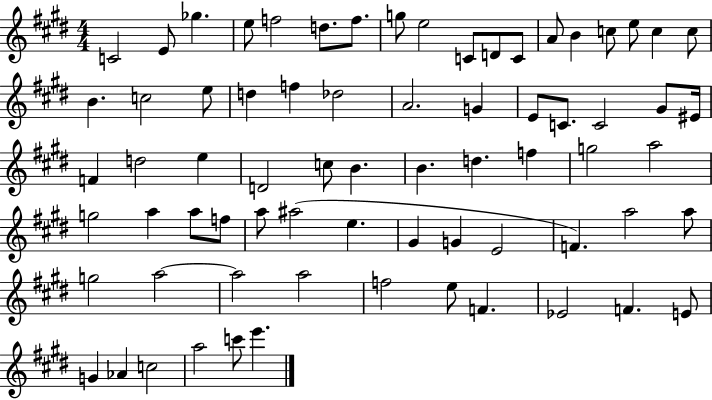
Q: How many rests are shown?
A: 0